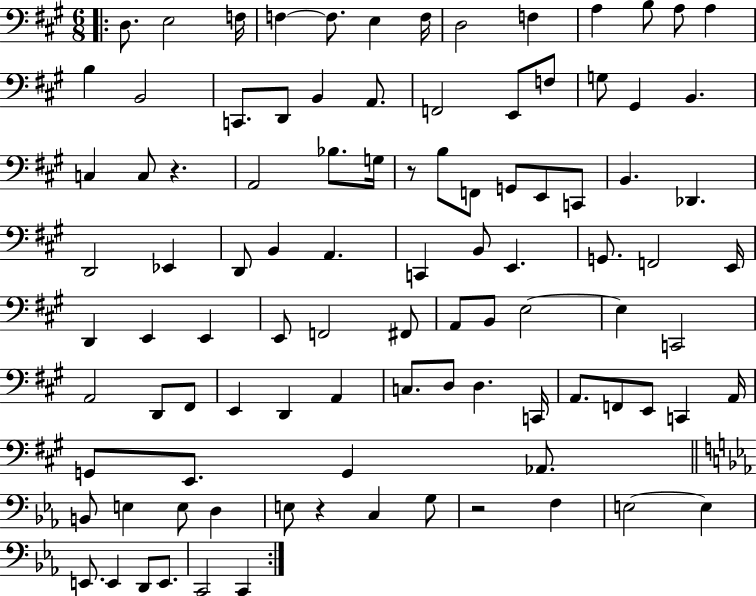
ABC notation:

X:1
T:
M:6/8
L:1/8
K:A clef=bass
|: D,3/2 E,4 =F,/2 | =F,2- =F,3/2 E,2 =F,/2 | D,4 =F,2 | A,2 B, A, A,2 |
B,2 B,,4 | =C,,3/2 D,, B,,2 A,,3/2 | =F,,4 E,, =F, | =G, ^G,,2 B,,3 |
=C,2 =C, z3 | A,,4 _B,3/2 =G,/2 | z B, =F,, =G,, E,, =C,, | B,,3 _D,,3 |
D,,4 _E,,2 | D,, B,,2 A,,3 | =C,,2 B,, E,,3 | =G,,3/2 =F,,4 E,,/2 |
D,,2 E,,2 E,,2 | E,, =F,,4 ^F,, | A,, B,, E,4- | E,2 =C,,4 |
A,,4 D,, F,, | E,,2 D,,2 A,,2 | =C,3/2 D, D,3 =C,,/2 | A,,3/2 =F,, E,, =C,,2 A,,/2 |
=G,, E,,3/2 =G,,2 _A,,3/2 ||
K:Cm clef=bass
=B,, =E,2 =E, D,2 | =E, z2 C,2 G, | z4 F,2 | =E,4- =E,2 |
=E,,3/2 =E,,2 D,, =E,,3/2 | C,,4 C,,2 :|